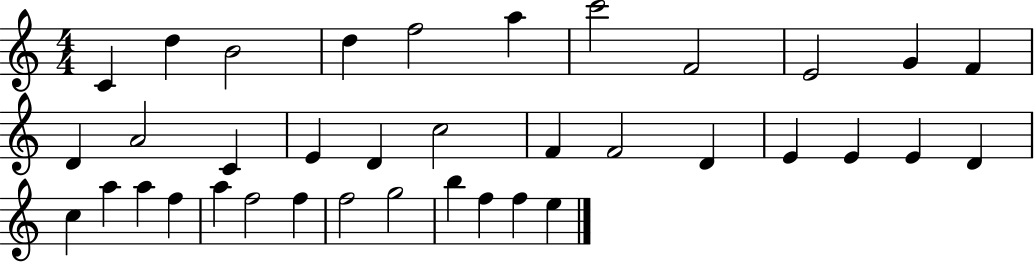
{
  \clef treble
  \numericTimeSignature
  \time 4/4
  \key c \major
  c'4 d''4 b'2 | d''4 f''2 a''4 | c'''2 f'2 | e'2 g'4 f'4 | \break d'4 a'2 c'4 | e'4 d'4 c''2 | f'4 f'2 d'4 | e'4 e'4 e'4 d'4 | \break c''4 a''4 a''4 f''4 | a''4 f''2 f''4 | f''2 g''2 | b''4 f''4 f''4 e''4 | \break \bar "|."
}